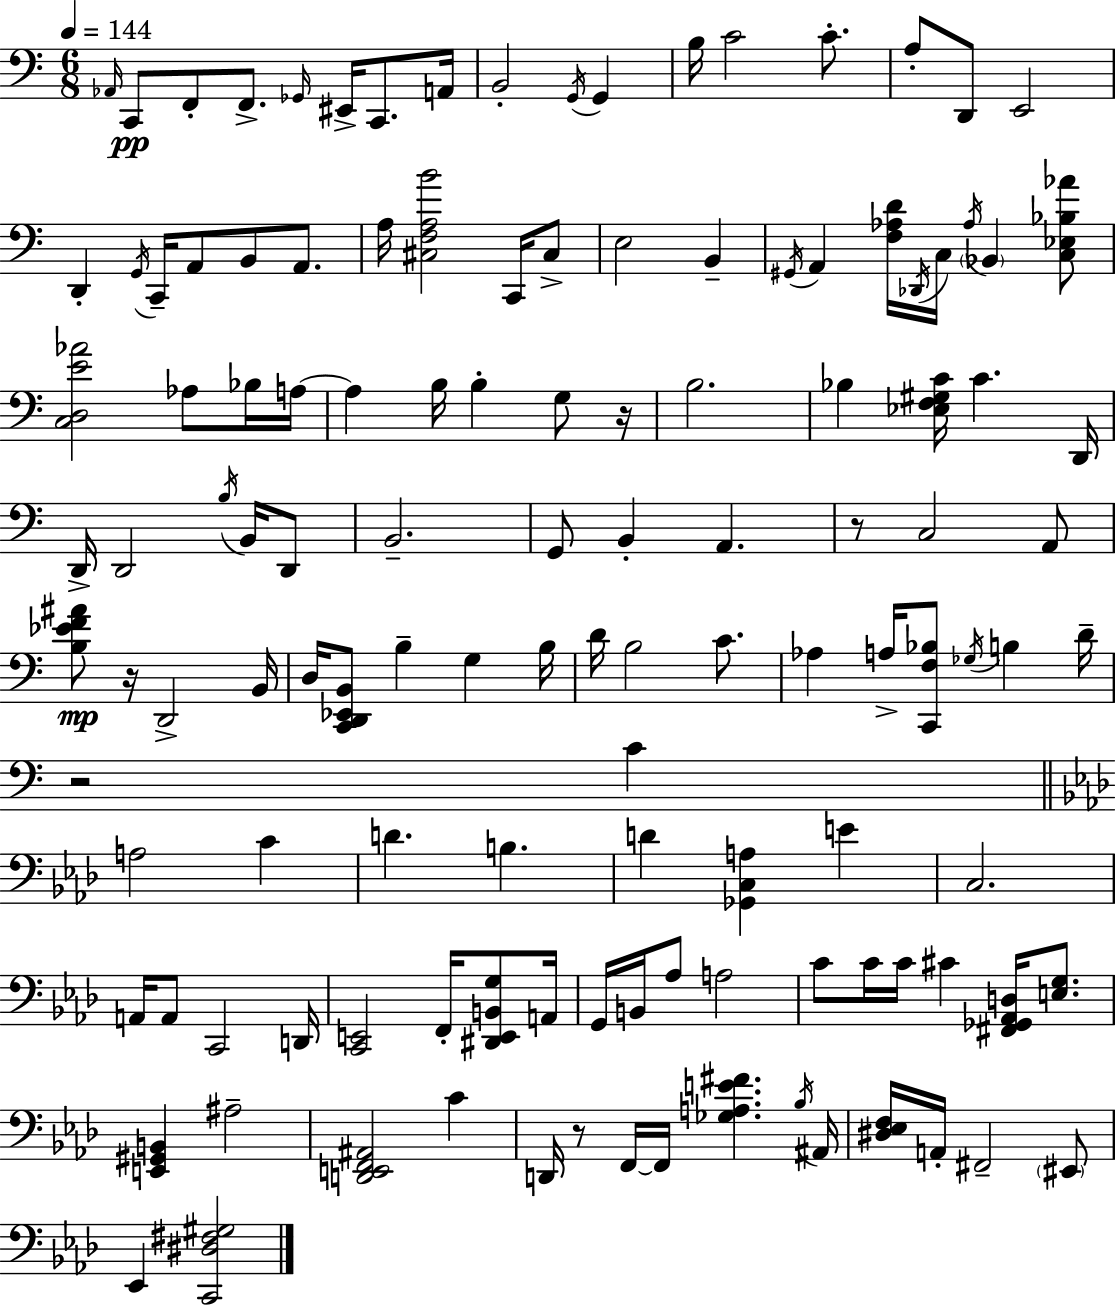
{Ab2/s} C2/e F2/e F2/e. {Gb2/s} E#2/s C2/e. A2/s B2/h {G2/s} G2/q B3/s C4/h C4/e. A3/e D2/e E2/h D2/q {G2/s} C2/s A2/e B2/e A2/e. A3/s [C#3,F3,A3,B4]/h C2/s C#3/e E3/h B2/q {G#2/s} A2/q [F3,Ab3,D4]/s {Db2/s} C3/s {Ab3/s} Bb2/q [C3,Eb3,Bb3,Ab4]/e [C3,D3,E4,Ab4]/h Ab3/e Bb3/s A3/s A3/q B3/s B3/q G3/e R/s B3/h. Bb3/q [Eb3,F3,G#3,C4]/s C4/q. D2/s D2/s D2/h {B3/s} B2/s D2/e B2/h. G2/e B2/q A2/q. R/e C3/h A2/e [B3,Eb4,F4,A#4]/e R/s D2/h B2/s D3/s [C2,D2,Eb2,B2]/e B3/q G3/q B3/s D4/s B3/h C4/e. Ab3/q A3/s [C2,F3,Bb3]/e {Gb3/s} B3/q D4/s R/h C4/q A3/h C4/q D4/q. B3/q. D4/q [Gb2,C3,A3]/q E4/q C3/h. A2/s A2/e C2/h D2/s [C2,E2]/h F2/s [D#2,E2,B2,G3]/e A2/s G2/s B2/s Ab3/e A3/h C4/e C4/s C4/s C#4/q [F#2,Gb2,Ab2,D3]/s [E3,G3]/e. [E2,G#2,B2]/q A#3/h [D2,E2,F2,A#2]/h C4/q D2/s R/e F2/s F2/s [Gb3,A3,E4,F#4]/q. {Bb3/s} A#2/s [D#3,Eb3,F3]/s A2/s F#2/h E#2/e Eb2/q [C2,D#3,F#3,G#3]/h